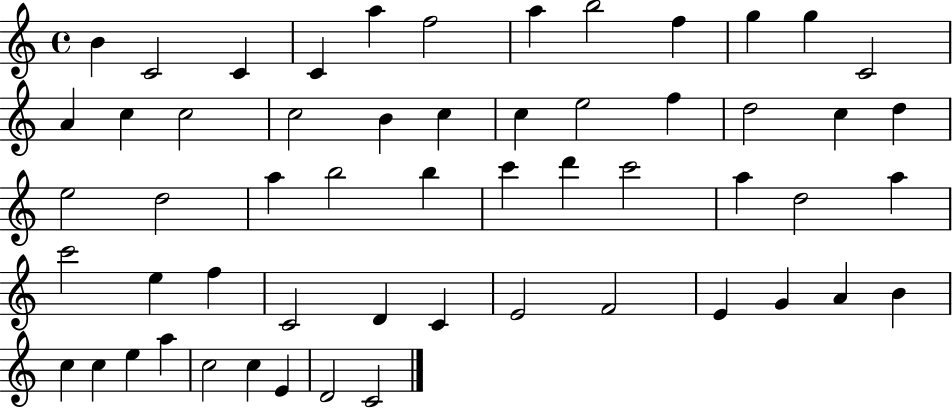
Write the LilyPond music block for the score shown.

{
  \clef treble
  \time 4/4
  \defaultTimeSignature
  \key c \major
  b'4 c'2 c'4 | c'4 a''4 f''2 | a''4 b''2 f''4 | g''4 g''4 c'2 | \break a'4 c''4 c''2 | c''2 b'4 c''4 | c''4 e''2 f''4 | d''2 c''4 d''4 | \break e''2 d''2 | a''4 b''2 b''4 | c'''4 d'''4 c'''2 | a''4 d''2 a''4 | \break c'''2 e''4 f''4 | c'2 d'4 c'4 | e'2 f'2 | e'4 g'4 a'4 b'4 | \break c''4 c''4 e''4 a''4 | c''2 c''4 e'4 | d'2 c'2 | \bar "|."
}